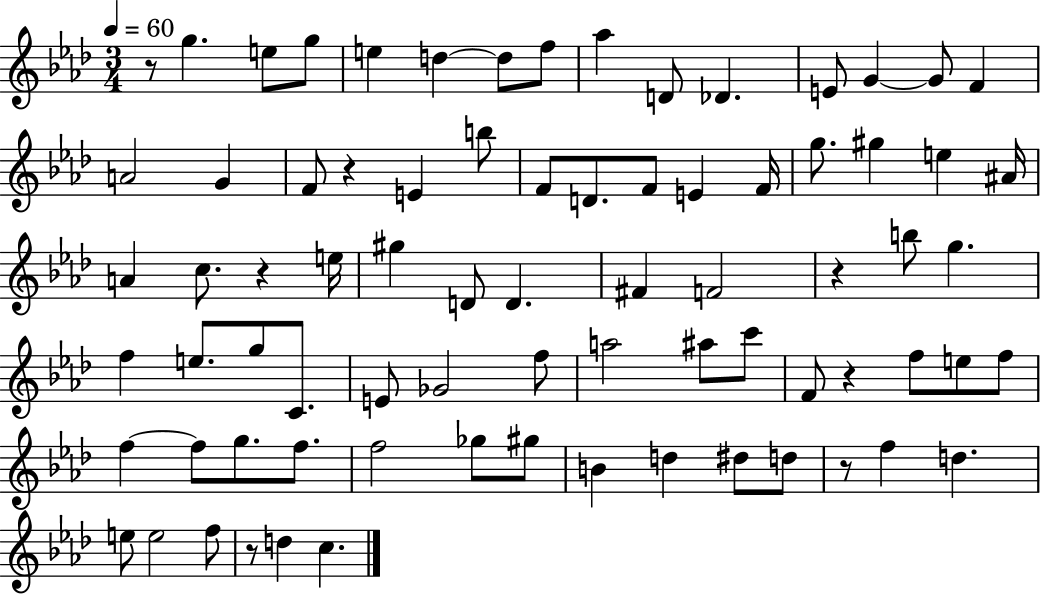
R/e G5/q. E5/e G5/e E5/q D5/q D5/e F5/e Ab5/q D4/e Db4/q. E4/e G4/q G4/e F4/q A4/h G4/q F4/e R/q E4/q B5/e F4/e D4/e. F4/e E4/q F4/s G5/e. G#5/q E5/q A#4/s A4/q C5/e. R/q E5/s G#5/q D4/e D4/q. F#4/q F4/h R/q B5/e G5/q. F5/q E5/e. G5/e C4/e. E4/e Gb4/h F5/e A5/h A#5/e C6/e F4/e R/q F5/e E5/e F5/e F5/q F5/e G5/e. F5/e. F5/h Gb5/e G#5/e B4/q D5/q D#5/e D5/e R/e F5/q D5/q. E5/e E5/h F5/e R/e D5/q C5/q.